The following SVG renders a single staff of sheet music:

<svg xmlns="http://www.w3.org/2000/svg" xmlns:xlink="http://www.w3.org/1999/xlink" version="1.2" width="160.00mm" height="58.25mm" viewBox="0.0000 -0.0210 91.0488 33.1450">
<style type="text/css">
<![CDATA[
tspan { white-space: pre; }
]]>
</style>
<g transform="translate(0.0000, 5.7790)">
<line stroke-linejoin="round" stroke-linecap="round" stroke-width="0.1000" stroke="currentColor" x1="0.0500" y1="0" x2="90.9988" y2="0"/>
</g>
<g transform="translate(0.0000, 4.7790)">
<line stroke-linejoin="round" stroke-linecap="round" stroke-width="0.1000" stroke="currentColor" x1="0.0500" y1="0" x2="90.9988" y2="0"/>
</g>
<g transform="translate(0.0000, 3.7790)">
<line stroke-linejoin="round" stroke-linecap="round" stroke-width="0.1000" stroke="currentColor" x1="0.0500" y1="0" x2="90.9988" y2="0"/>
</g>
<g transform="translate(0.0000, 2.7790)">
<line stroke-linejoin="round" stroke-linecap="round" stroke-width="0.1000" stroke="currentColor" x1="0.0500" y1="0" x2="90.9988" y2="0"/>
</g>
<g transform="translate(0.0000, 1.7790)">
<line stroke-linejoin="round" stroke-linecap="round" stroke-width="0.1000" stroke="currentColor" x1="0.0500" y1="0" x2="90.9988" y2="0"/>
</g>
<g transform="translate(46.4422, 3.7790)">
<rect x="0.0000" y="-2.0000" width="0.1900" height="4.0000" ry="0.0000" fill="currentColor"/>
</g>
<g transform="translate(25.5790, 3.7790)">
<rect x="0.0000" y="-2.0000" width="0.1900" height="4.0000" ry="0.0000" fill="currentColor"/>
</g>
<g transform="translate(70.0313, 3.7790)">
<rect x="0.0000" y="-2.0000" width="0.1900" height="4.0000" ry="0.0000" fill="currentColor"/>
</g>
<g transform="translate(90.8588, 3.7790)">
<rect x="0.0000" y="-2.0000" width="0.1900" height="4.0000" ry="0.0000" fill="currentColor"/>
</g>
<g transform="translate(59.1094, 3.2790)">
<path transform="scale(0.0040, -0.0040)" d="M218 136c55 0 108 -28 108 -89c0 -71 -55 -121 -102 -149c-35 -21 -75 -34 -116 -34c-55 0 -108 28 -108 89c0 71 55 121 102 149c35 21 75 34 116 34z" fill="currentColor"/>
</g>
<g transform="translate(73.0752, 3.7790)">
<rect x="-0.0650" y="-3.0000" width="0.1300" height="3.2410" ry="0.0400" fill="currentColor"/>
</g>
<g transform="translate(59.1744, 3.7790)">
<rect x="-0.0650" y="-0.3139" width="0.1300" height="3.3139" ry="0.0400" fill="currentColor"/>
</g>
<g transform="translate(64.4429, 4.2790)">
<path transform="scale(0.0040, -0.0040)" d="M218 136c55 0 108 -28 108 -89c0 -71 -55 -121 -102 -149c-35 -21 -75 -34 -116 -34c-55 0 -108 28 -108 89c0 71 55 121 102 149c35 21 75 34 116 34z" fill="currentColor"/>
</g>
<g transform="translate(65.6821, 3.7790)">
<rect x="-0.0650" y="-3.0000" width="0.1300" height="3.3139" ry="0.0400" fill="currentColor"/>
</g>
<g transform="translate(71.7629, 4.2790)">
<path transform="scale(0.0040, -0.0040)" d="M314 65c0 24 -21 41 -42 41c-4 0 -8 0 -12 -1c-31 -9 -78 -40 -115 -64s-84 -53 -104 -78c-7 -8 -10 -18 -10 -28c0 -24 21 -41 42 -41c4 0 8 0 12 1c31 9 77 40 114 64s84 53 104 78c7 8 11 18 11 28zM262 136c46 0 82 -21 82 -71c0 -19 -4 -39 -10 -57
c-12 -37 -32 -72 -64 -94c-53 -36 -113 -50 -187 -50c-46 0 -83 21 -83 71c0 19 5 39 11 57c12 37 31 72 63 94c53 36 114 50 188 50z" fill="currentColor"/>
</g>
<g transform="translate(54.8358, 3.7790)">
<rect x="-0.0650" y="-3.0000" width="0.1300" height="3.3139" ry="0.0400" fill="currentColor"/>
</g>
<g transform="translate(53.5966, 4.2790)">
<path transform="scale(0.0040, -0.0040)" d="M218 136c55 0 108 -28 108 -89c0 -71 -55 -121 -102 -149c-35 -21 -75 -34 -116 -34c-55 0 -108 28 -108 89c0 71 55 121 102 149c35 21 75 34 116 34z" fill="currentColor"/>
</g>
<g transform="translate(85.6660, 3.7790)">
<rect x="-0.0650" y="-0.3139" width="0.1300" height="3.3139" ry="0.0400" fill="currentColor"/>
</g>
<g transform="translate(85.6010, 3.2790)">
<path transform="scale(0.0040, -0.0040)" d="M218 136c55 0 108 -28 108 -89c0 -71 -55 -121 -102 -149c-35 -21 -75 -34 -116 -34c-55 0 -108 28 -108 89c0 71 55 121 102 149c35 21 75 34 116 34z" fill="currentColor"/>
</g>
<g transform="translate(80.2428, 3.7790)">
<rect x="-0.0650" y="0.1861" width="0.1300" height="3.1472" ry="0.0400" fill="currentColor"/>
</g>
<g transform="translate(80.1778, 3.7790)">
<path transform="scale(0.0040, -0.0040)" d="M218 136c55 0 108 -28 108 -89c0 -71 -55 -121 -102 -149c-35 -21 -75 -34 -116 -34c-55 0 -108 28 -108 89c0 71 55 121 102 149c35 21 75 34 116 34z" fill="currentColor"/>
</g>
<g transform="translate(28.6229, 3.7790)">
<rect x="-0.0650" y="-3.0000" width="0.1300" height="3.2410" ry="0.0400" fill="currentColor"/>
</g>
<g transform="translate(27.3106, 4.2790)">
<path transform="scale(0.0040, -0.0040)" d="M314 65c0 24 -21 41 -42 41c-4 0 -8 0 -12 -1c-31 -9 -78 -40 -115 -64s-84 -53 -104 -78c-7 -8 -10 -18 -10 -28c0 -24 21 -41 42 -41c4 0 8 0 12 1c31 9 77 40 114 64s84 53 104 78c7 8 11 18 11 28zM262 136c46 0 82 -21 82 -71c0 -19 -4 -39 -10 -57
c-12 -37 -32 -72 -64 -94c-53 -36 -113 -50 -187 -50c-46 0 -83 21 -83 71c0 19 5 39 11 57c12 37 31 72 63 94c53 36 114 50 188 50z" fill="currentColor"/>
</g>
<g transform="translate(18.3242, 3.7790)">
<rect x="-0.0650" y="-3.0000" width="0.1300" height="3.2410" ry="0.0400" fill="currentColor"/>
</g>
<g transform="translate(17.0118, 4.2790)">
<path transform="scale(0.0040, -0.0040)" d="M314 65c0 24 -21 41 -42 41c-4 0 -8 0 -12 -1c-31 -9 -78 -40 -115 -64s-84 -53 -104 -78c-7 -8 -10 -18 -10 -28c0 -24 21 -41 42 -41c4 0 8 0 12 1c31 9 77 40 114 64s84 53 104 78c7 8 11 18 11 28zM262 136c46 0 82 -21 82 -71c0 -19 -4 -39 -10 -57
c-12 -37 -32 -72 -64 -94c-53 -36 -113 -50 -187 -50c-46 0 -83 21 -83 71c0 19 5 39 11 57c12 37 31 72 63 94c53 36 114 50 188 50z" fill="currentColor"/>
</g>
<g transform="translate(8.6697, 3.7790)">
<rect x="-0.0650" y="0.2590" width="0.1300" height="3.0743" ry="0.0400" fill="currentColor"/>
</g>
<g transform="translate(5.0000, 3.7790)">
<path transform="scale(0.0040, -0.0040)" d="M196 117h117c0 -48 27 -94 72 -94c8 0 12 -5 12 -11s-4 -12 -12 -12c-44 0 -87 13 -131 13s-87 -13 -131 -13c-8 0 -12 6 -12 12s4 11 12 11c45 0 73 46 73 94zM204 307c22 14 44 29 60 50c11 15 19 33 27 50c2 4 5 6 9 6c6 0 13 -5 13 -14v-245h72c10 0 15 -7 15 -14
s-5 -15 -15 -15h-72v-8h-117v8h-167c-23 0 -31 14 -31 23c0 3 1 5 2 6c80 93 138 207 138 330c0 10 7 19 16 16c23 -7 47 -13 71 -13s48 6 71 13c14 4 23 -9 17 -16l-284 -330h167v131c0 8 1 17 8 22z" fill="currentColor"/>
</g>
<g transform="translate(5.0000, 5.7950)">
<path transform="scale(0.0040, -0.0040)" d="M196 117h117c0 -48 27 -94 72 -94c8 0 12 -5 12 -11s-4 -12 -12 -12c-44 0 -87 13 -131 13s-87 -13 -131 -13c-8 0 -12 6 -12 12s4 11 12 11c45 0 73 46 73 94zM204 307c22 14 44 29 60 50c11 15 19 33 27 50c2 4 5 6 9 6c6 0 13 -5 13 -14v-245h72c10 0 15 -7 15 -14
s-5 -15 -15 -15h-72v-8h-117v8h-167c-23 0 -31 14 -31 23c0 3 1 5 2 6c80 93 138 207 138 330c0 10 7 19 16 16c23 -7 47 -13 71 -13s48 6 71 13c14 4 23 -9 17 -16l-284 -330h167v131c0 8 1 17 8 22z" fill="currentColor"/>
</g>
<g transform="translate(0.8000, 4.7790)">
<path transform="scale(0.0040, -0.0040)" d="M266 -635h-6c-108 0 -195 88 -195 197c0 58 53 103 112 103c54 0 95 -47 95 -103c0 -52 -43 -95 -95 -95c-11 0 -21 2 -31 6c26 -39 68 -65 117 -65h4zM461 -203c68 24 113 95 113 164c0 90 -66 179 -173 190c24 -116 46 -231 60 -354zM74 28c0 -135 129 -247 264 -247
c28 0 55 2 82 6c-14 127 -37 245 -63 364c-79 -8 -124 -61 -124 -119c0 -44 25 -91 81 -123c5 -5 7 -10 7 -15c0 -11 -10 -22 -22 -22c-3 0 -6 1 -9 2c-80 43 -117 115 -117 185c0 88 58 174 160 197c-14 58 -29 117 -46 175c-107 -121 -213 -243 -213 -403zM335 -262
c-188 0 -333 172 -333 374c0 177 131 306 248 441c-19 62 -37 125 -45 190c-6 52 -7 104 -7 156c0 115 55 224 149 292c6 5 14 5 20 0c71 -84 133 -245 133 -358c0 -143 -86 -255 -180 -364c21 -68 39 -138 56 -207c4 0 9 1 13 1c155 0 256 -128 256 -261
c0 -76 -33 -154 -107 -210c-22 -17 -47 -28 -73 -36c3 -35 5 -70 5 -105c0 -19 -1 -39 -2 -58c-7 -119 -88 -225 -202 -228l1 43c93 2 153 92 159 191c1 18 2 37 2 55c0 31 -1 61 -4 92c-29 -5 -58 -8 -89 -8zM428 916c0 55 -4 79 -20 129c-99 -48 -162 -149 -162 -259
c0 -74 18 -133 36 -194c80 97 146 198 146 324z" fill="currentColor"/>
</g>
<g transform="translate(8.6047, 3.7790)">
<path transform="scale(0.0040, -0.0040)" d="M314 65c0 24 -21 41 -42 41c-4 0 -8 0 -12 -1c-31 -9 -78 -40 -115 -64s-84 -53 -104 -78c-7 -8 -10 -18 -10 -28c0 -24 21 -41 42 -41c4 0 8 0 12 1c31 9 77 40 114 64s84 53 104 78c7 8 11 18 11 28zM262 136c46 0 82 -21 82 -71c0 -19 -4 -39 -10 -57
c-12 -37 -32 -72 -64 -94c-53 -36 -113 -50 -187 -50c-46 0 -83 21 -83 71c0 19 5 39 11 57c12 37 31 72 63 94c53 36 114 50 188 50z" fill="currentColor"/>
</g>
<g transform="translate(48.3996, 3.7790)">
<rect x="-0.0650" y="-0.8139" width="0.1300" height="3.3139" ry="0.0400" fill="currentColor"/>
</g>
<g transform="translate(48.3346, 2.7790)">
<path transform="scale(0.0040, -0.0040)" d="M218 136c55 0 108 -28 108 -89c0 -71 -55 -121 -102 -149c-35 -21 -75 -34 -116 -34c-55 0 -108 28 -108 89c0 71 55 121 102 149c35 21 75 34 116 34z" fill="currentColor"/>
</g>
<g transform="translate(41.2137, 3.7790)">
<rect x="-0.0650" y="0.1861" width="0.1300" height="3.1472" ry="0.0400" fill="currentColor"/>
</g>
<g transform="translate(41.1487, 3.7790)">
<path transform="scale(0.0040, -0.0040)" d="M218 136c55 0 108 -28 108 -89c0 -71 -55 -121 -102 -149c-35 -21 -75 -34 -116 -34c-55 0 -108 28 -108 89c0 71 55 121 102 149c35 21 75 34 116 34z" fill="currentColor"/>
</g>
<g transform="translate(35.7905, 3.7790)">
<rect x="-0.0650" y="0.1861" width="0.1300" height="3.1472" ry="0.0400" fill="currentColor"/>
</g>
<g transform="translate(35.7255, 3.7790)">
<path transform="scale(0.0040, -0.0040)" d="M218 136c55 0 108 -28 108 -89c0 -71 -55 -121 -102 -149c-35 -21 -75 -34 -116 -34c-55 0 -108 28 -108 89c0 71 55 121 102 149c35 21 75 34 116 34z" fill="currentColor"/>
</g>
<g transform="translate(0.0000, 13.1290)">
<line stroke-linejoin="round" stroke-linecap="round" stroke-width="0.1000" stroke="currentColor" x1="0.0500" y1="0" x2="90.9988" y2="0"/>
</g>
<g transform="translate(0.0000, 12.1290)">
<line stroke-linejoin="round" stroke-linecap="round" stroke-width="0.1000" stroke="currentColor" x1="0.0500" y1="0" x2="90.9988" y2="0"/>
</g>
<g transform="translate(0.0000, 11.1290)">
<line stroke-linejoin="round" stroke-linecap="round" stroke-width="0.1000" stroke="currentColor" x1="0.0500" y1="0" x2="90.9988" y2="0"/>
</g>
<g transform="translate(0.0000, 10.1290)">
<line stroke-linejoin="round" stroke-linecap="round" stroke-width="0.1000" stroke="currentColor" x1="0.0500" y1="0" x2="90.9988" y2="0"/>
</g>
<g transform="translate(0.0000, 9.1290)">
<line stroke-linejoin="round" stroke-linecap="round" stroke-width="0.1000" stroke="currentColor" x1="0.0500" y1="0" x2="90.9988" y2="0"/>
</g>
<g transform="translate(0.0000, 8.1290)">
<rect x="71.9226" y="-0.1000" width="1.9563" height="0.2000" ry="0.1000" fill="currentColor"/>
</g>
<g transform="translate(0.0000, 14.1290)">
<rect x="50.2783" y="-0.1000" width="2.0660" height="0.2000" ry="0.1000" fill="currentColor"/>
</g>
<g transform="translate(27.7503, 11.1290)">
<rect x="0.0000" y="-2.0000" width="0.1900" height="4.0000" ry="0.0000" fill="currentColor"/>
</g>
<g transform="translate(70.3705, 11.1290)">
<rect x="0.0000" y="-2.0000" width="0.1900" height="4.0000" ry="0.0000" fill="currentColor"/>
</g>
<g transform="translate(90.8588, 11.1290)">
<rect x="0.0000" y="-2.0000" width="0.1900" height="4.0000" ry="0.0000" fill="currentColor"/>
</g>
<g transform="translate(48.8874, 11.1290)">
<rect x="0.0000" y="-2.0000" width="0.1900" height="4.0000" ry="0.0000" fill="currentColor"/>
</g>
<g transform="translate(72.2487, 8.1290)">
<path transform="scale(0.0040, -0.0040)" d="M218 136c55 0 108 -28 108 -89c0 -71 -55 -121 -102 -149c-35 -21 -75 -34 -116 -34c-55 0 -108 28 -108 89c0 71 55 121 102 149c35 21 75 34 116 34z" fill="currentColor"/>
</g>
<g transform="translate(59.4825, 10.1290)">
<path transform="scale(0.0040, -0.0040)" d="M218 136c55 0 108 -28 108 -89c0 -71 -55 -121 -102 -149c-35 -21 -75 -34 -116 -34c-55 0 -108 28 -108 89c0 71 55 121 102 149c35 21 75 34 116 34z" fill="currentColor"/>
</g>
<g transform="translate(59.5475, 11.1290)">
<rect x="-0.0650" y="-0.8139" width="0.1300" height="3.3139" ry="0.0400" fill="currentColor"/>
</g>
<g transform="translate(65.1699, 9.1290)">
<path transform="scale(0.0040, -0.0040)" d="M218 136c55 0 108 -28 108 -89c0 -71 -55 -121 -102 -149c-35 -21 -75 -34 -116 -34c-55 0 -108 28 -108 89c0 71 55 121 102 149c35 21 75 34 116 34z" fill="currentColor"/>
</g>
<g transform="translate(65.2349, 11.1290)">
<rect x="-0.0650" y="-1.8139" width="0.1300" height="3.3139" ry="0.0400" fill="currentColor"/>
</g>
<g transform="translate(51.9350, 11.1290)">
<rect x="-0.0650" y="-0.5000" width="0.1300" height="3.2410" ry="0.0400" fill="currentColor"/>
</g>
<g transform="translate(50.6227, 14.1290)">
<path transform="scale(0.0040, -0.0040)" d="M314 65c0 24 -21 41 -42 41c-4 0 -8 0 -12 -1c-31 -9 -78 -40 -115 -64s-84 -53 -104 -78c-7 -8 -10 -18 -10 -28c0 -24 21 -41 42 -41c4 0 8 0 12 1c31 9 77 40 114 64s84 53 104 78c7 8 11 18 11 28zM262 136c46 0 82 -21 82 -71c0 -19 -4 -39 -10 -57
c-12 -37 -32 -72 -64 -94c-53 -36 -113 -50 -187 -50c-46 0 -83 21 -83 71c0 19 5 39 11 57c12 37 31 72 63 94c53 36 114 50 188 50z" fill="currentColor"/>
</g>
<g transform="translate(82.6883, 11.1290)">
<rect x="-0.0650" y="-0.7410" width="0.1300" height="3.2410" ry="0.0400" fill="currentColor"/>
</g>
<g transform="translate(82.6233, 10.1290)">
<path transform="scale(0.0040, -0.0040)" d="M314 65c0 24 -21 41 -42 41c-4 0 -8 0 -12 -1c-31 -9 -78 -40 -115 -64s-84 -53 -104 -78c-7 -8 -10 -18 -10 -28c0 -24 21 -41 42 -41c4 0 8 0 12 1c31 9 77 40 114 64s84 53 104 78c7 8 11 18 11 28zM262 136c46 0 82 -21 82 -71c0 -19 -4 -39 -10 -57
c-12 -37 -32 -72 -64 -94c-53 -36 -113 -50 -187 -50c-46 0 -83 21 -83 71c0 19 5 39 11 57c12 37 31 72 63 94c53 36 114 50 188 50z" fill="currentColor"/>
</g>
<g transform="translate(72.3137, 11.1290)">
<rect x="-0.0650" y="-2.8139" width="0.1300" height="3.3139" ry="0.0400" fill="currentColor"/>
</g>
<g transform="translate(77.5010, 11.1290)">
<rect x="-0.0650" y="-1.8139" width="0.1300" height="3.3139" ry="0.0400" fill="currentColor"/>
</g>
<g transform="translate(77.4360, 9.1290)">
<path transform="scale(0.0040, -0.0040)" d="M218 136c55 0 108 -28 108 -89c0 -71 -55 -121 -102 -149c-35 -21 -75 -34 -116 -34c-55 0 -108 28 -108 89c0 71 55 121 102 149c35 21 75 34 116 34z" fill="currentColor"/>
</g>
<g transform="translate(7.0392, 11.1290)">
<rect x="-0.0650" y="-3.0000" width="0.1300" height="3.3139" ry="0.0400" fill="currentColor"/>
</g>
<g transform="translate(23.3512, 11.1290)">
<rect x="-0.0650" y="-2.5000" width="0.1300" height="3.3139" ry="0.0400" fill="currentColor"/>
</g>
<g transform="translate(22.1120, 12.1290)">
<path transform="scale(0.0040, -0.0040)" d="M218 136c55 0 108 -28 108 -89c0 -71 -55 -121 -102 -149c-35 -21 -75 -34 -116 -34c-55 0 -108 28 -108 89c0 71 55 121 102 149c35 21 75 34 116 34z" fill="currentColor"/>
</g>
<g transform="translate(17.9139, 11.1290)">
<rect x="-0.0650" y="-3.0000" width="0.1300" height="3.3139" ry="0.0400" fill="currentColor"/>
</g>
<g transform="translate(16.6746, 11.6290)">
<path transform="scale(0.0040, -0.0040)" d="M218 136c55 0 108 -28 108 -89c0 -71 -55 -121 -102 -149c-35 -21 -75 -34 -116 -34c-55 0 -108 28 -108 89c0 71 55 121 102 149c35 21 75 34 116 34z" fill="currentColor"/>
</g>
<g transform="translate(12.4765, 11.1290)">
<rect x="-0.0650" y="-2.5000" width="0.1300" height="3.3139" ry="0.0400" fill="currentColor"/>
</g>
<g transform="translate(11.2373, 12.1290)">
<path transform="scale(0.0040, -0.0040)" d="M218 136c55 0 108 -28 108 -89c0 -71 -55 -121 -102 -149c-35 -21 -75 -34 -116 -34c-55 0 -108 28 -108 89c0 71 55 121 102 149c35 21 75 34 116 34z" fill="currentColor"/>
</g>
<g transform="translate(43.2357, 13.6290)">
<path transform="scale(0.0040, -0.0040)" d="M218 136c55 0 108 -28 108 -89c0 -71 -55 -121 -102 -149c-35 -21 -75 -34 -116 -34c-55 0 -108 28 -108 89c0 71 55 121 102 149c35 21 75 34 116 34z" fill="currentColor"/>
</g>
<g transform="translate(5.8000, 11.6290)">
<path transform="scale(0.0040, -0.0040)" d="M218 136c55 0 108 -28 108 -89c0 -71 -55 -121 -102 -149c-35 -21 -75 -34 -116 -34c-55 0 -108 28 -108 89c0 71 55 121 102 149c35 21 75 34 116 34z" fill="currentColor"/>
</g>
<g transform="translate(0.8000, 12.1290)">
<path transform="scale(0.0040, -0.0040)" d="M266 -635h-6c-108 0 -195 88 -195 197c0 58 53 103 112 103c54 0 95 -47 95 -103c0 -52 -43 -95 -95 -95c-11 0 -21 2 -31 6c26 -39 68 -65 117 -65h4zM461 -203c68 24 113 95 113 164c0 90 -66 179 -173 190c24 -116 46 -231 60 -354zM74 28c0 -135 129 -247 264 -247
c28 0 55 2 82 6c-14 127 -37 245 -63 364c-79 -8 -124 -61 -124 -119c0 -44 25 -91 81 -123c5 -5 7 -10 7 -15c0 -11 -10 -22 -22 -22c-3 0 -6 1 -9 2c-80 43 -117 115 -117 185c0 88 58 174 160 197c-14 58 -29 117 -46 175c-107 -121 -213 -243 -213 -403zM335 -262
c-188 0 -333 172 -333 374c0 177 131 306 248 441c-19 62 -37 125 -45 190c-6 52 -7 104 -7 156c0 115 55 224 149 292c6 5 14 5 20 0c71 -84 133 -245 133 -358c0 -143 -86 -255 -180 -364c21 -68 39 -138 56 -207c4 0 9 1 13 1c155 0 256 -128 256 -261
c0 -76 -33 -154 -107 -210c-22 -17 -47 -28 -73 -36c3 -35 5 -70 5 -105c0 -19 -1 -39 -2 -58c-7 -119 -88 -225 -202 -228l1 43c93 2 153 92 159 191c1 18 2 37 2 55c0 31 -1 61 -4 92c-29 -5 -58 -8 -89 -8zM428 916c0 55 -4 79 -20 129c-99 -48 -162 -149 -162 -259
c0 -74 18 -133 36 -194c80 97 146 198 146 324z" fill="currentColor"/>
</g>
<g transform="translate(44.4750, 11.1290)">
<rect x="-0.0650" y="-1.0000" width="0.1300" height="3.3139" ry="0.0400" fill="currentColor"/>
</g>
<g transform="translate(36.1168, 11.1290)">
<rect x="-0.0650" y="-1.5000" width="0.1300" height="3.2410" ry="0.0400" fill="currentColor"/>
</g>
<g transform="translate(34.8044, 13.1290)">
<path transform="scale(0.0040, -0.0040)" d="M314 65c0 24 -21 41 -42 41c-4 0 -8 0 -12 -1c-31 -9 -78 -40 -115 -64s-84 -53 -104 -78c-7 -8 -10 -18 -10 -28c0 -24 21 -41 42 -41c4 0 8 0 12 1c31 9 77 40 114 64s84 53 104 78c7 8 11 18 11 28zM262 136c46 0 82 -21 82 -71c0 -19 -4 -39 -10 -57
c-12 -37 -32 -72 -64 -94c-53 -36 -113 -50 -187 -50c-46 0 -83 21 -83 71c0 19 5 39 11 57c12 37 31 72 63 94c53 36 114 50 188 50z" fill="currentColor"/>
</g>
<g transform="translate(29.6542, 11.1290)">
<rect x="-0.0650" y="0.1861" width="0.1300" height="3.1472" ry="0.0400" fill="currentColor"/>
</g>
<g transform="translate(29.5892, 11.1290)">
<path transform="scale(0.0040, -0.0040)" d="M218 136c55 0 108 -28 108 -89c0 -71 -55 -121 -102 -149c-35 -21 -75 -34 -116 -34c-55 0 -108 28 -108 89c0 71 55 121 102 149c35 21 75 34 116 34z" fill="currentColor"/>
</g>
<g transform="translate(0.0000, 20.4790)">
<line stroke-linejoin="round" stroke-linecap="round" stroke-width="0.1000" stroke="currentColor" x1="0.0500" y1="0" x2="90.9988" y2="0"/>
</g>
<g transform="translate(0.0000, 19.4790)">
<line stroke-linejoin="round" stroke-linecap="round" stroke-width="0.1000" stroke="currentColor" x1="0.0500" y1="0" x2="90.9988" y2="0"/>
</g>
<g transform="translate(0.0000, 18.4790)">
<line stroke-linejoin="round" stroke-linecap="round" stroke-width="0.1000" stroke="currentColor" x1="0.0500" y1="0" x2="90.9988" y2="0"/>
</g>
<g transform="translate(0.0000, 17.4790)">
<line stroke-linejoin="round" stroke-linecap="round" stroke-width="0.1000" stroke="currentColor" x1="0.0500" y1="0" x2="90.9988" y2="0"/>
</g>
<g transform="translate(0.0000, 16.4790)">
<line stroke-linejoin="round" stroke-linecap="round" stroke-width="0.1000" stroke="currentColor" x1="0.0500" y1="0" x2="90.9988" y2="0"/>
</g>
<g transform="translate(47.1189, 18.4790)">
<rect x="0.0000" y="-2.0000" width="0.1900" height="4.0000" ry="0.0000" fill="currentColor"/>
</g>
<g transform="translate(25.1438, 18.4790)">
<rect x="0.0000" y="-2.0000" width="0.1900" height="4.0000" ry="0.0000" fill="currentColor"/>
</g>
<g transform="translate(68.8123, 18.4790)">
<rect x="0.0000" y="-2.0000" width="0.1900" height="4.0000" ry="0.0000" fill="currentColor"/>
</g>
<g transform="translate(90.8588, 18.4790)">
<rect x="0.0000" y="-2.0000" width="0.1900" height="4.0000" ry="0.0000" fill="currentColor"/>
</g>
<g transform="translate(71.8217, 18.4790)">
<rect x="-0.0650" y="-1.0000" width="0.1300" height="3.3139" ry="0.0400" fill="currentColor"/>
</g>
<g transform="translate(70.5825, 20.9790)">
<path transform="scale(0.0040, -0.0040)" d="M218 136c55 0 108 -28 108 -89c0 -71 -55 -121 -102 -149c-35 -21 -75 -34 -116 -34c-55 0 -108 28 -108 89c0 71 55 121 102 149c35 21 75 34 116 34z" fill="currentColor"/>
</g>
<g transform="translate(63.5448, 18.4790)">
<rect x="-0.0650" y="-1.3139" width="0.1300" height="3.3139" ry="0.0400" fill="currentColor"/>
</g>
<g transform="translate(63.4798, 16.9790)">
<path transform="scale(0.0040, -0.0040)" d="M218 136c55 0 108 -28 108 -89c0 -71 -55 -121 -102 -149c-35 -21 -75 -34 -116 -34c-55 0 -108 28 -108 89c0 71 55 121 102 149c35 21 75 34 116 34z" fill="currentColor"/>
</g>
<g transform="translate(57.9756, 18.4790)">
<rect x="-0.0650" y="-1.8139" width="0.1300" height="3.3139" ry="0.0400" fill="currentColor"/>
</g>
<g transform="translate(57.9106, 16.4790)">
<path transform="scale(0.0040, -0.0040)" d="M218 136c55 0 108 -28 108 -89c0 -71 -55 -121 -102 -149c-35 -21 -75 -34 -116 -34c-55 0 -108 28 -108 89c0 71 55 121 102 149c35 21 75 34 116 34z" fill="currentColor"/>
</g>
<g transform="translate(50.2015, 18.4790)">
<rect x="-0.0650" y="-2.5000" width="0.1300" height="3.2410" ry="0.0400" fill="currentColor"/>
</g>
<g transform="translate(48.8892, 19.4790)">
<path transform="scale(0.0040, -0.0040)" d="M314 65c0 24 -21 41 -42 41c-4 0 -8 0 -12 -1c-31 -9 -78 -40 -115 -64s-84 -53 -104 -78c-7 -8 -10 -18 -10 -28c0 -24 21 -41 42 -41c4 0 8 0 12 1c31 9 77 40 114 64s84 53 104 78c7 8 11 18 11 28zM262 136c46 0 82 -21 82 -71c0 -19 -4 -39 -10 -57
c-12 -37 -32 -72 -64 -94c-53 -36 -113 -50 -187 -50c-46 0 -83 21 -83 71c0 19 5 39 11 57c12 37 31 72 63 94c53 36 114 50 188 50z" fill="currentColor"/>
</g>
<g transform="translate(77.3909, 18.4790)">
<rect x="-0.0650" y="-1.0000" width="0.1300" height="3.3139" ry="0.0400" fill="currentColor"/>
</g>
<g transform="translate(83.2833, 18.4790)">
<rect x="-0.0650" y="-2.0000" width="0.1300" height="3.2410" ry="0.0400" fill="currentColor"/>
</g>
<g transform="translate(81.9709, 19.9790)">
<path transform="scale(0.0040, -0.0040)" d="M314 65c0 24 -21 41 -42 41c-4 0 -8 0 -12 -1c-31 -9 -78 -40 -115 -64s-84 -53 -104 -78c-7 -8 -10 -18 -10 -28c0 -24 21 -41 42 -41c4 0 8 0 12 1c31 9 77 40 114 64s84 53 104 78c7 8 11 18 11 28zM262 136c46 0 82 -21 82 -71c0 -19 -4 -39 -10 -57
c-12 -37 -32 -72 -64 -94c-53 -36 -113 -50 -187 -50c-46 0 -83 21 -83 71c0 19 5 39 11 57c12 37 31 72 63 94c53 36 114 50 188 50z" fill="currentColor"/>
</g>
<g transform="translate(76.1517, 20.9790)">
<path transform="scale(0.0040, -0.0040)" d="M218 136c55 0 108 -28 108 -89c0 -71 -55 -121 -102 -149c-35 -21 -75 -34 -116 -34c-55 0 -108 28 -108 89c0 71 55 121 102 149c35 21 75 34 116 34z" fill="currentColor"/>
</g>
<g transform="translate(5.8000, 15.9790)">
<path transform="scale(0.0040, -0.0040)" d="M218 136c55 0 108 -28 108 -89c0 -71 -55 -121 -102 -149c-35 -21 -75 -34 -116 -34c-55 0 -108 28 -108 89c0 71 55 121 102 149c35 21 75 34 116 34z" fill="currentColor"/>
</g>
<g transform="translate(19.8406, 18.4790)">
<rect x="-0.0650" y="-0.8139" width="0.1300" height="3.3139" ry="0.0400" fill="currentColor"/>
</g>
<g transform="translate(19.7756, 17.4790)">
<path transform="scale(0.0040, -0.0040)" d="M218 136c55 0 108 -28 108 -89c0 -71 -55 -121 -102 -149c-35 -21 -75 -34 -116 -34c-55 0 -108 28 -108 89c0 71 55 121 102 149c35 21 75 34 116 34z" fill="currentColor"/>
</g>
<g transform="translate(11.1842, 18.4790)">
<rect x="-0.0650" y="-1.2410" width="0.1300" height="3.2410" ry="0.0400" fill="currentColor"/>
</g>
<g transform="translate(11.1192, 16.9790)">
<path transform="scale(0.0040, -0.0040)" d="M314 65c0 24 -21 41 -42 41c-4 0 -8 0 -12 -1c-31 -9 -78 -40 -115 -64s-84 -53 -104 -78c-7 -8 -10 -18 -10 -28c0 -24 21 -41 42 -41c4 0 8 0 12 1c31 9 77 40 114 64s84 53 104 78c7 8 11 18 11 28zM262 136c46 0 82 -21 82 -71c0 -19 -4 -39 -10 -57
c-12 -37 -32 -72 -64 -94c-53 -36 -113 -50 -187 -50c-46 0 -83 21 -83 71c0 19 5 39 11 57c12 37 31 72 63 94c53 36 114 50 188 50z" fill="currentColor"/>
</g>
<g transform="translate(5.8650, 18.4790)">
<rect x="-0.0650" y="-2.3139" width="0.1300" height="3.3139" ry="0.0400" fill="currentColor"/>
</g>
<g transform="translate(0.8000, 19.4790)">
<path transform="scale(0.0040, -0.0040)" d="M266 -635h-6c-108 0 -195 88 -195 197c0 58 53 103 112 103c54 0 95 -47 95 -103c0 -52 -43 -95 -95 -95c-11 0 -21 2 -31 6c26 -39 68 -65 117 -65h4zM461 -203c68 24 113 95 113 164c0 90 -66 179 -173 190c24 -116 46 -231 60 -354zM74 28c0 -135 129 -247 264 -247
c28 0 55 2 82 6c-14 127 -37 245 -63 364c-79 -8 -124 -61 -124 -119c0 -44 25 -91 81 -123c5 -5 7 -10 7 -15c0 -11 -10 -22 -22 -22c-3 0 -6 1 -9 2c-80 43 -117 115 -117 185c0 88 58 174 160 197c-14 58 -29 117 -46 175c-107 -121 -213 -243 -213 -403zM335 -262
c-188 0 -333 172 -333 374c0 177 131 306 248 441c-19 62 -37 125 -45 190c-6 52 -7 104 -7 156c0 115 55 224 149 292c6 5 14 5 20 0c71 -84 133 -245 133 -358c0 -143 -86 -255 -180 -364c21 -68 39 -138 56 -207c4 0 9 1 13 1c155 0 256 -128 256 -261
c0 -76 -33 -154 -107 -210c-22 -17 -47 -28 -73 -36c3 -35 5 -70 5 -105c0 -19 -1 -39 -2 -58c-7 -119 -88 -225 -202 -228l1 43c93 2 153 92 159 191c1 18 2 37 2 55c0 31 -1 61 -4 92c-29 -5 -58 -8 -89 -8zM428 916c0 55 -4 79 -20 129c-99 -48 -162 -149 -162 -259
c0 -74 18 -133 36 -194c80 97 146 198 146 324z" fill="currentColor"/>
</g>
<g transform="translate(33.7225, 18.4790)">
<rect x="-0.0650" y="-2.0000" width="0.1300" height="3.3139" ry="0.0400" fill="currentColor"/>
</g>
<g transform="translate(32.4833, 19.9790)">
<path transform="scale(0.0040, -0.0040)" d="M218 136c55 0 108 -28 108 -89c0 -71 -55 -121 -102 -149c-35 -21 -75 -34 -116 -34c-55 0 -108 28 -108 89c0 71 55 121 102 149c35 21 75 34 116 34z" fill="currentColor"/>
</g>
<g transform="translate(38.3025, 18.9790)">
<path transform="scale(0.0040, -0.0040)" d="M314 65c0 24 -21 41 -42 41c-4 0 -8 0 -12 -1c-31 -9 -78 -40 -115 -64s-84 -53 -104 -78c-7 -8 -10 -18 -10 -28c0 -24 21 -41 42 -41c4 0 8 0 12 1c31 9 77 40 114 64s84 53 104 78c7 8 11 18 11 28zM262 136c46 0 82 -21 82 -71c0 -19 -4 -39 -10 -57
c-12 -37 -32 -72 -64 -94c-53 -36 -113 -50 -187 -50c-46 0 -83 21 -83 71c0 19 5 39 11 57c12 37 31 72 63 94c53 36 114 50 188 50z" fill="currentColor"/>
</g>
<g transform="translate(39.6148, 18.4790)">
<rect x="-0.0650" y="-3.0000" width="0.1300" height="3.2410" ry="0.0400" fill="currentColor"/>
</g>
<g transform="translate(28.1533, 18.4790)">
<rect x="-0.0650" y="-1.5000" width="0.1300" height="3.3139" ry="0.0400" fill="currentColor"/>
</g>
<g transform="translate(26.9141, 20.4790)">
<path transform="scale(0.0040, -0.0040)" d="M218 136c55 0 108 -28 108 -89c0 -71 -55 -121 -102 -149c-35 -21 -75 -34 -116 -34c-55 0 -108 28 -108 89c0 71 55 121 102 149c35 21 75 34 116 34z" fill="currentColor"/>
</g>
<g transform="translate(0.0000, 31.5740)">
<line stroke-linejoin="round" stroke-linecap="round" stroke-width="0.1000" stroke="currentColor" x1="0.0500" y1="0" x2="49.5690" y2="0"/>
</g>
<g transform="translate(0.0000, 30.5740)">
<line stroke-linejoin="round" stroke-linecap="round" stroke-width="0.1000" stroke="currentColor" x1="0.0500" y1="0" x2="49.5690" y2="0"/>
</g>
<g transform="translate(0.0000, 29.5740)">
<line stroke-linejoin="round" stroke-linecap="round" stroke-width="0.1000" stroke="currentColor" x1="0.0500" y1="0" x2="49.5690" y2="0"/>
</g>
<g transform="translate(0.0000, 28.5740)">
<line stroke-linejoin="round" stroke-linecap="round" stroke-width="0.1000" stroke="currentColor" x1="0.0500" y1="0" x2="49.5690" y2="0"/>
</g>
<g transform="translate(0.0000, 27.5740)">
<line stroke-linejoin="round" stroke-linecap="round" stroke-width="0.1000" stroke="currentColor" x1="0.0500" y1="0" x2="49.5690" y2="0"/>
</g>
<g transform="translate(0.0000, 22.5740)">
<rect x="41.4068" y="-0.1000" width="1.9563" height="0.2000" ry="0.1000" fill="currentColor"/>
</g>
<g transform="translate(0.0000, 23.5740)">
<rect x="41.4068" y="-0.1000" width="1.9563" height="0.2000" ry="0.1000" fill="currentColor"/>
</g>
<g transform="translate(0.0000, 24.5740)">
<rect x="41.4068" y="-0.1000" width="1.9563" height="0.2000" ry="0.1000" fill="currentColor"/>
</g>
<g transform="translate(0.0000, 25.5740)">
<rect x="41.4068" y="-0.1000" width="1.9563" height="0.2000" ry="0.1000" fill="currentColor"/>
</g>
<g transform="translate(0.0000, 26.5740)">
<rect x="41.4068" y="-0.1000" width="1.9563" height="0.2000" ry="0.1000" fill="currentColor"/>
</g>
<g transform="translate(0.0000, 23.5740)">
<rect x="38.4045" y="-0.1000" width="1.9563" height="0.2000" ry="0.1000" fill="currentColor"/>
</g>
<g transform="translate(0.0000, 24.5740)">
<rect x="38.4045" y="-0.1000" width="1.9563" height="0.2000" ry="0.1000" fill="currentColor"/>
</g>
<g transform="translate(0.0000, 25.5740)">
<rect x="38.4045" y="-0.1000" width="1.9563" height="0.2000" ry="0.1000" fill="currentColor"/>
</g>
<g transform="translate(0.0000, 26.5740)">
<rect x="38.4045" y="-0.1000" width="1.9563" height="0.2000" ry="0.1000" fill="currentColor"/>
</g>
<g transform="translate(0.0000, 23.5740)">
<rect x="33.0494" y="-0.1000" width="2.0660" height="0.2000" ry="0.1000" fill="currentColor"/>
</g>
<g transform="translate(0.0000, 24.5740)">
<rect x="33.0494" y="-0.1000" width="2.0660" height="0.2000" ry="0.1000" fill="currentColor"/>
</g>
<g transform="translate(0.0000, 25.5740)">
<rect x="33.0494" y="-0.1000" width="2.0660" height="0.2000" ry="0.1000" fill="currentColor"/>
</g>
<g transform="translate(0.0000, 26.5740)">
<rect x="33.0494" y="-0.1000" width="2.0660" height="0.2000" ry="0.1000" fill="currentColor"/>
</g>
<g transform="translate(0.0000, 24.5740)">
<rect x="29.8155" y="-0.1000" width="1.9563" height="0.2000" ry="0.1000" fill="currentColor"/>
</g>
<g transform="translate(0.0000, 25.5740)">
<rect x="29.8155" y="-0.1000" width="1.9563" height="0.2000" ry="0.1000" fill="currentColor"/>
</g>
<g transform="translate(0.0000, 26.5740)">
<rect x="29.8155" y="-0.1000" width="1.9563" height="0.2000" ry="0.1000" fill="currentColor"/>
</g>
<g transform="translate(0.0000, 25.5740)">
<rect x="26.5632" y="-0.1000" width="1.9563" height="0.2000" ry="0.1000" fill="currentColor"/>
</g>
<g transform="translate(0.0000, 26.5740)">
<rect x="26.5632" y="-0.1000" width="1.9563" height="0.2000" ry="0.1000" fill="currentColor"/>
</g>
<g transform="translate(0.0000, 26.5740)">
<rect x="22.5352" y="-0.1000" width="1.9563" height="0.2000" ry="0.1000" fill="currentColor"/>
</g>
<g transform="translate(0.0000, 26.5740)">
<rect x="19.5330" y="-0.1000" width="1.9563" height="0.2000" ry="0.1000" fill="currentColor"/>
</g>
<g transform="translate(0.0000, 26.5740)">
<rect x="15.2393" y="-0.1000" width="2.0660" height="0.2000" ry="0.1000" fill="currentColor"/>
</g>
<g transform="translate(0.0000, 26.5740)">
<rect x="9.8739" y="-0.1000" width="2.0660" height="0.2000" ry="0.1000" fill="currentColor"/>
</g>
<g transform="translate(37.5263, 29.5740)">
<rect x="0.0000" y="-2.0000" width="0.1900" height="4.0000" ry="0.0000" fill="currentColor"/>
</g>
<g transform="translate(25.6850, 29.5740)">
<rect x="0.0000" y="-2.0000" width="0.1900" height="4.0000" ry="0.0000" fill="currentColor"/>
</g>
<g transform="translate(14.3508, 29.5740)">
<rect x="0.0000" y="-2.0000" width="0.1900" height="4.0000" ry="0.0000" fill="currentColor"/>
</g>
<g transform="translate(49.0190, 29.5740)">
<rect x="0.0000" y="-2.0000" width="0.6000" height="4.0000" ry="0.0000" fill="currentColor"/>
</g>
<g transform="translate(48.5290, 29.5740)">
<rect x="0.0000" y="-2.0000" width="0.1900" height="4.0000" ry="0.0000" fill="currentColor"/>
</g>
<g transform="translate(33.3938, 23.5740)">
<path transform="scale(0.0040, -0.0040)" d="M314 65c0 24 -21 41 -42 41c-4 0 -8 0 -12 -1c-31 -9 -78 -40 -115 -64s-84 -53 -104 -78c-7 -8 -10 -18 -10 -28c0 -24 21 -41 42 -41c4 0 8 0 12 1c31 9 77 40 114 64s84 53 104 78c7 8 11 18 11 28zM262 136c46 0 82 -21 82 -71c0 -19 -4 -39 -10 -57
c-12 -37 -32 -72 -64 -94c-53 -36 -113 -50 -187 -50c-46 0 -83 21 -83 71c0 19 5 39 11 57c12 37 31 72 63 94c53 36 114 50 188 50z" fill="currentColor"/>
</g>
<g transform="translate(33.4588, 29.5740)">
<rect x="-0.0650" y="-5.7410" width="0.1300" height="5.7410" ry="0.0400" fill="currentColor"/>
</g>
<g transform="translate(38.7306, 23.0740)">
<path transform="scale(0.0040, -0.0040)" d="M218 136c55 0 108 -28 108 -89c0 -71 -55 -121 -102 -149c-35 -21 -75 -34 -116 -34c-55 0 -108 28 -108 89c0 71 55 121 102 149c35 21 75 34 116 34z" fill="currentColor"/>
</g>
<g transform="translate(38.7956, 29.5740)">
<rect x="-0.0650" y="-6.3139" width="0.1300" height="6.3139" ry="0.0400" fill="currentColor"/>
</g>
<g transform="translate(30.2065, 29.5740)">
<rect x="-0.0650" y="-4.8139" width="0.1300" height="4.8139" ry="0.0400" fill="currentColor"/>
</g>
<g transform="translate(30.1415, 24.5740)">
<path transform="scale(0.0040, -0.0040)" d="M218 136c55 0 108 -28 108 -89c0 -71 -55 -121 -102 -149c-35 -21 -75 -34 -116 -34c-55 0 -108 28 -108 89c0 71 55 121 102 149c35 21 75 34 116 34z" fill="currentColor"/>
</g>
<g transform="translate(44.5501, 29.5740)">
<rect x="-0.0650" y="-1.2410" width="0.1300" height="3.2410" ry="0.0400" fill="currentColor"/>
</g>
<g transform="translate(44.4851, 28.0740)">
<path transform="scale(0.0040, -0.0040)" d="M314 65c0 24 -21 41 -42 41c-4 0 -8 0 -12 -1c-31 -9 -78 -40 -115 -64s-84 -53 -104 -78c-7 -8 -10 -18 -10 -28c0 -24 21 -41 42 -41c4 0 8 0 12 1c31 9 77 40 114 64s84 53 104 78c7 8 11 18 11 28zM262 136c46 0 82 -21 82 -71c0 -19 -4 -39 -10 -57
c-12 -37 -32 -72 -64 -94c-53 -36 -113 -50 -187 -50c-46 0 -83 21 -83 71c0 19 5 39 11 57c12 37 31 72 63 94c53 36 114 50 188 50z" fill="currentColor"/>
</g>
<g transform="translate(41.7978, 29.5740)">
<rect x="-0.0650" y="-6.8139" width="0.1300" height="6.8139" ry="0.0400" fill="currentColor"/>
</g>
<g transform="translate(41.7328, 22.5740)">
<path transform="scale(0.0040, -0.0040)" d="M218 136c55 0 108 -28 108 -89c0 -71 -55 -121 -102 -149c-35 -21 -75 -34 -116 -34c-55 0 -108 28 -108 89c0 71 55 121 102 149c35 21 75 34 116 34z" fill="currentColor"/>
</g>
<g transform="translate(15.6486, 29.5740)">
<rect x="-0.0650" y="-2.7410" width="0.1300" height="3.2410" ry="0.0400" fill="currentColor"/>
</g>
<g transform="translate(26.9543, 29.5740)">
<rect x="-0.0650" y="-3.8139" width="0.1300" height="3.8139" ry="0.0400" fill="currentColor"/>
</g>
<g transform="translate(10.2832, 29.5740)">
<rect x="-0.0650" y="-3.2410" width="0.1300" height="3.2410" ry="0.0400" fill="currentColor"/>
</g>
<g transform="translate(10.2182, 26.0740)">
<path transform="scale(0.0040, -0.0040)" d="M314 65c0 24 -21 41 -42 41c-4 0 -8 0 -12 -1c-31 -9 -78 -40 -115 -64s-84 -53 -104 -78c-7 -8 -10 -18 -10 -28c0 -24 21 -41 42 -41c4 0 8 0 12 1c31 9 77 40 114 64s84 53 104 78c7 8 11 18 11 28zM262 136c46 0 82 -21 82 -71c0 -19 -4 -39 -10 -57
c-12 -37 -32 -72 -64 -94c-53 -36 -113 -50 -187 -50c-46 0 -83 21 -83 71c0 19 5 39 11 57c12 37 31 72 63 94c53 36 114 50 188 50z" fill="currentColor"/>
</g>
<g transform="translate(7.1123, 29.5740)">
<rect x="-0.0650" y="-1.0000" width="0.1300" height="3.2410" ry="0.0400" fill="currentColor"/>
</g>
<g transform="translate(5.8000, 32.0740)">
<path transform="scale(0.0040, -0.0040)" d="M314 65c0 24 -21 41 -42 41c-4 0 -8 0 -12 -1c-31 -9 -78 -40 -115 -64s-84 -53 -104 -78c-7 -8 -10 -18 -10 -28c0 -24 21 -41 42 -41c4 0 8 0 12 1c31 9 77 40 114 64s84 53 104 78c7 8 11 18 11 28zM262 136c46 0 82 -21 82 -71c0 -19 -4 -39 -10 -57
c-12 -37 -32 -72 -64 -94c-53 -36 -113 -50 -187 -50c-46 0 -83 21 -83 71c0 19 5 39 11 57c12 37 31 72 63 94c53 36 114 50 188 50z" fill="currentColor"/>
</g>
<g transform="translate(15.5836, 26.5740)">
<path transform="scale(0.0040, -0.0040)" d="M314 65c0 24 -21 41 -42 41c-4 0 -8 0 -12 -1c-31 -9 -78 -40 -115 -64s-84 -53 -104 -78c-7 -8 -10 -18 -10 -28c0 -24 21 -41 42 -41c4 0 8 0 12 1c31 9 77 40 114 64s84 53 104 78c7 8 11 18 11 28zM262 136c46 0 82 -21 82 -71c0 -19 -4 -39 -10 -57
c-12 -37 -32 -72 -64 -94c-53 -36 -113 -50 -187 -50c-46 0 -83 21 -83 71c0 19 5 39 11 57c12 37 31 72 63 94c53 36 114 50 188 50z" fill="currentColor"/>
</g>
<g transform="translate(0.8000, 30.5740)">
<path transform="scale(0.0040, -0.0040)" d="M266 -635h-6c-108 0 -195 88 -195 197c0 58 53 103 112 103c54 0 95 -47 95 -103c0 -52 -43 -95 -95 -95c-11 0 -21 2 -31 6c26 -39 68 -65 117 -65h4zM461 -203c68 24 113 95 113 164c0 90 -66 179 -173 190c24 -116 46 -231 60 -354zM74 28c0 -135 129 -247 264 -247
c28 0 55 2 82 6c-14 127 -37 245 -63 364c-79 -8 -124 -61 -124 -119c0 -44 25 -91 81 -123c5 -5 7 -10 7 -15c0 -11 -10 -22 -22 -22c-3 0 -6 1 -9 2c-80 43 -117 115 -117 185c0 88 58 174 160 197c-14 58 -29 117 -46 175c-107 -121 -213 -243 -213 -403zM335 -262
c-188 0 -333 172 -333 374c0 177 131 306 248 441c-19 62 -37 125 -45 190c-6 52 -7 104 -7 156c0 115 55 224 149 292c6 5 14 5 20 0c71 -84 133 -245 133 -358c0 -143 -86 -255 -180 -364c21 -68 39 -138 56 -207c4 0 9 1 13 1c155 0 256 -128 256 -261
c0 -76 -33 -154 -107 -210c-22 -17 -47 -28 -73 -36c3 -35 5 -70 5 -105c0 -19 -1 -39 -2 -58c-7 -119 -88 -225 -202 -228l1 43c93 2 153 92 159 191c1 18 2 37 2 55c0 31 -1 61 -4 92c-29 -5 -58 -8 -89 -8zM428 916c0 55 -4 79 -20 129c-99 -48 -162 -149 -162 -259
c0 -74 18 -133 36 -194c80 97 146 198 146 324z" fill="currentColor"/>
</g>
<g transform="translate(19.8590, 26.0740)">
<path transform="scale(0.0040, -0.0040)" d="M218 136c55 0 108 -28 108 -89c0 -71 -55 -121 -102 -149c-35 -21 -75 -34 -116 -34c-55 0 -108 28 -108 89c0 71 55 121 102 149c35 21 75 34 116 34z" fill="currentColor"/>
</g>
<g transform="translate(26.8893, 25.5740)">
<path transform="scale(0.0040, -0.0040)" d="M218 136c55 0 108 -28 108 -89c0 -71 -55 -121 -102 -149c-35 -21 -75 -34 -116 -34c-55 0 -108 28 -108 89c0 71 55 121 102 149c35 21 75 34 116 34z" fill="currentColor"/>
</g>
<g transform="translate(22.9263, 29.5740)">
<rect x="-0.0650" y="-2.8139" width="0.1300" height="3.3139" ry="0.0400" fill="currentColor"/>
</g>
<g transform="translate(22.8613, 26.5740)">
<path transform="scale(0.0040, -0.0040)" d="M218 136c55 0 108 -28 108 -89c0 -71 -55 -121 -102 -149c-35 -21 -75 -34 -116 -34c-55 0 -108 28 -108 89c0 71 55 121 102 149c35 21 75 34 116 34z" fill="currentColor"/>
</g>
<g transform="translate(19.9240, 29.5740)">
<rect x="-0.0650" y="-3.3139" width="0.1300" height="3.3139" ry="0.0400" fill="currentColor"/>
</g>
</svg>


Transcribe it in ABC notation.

X:1
T:
M:4/4
L:1/8
K:C
B4 A4 | A4 B2 B2 | d2 A2 c2 A2 | A4 B2 c2 |
A2 G2 A2 G2 | B2 E4 D2 | C4 d2 f2 | a2 f2 d4 |
g2 e4 d2 | E2 F2 A4 | G4 f2 e2 | D2 D2 F4 |
D4 b4 | a4 b2 a2 | c'2 e'2 g'4 | a'2 b'2 e4 |]